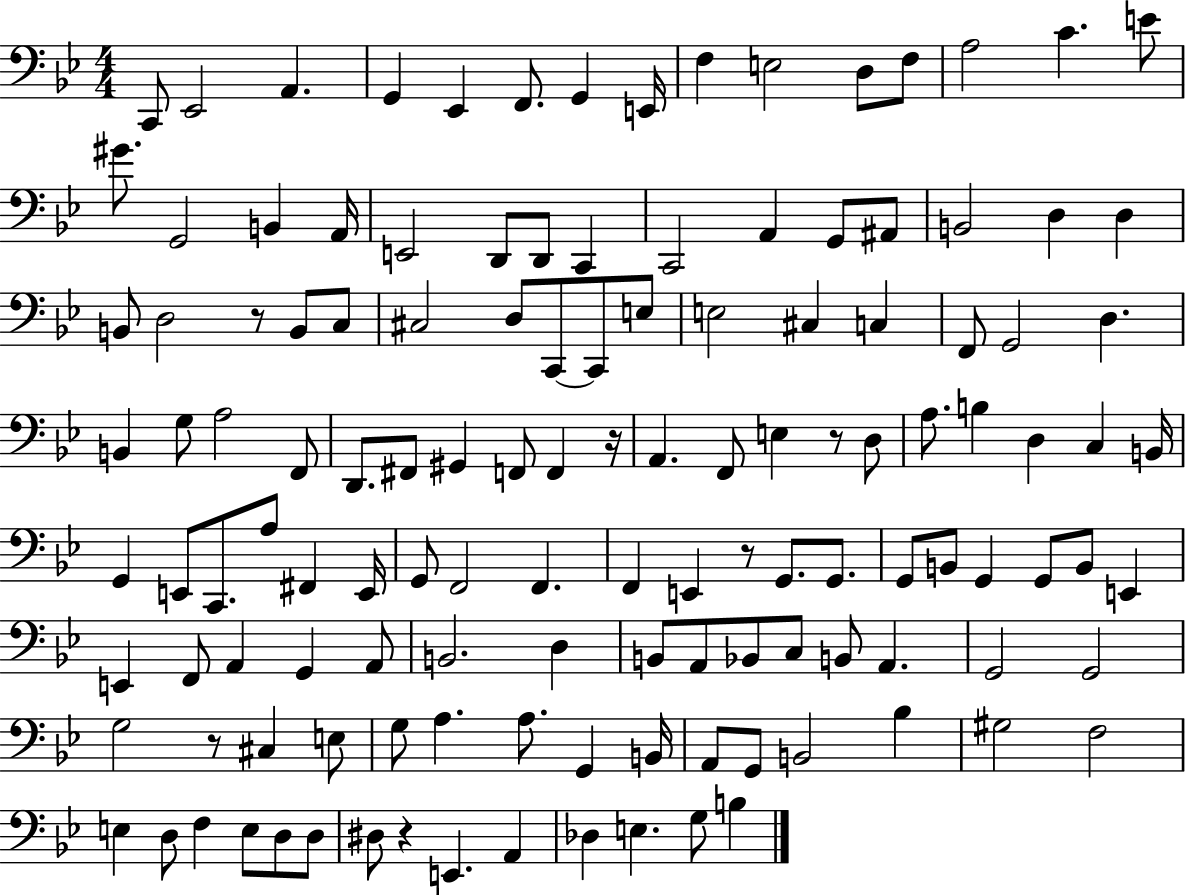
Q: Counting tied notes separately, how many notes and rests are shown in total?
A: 130